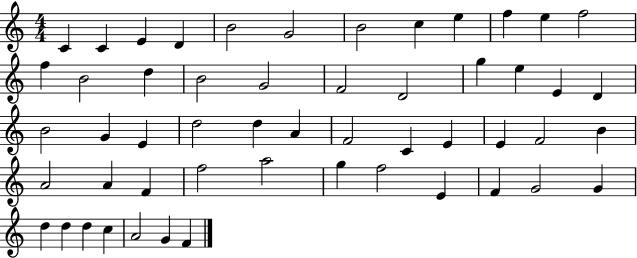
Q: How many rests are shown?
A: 0